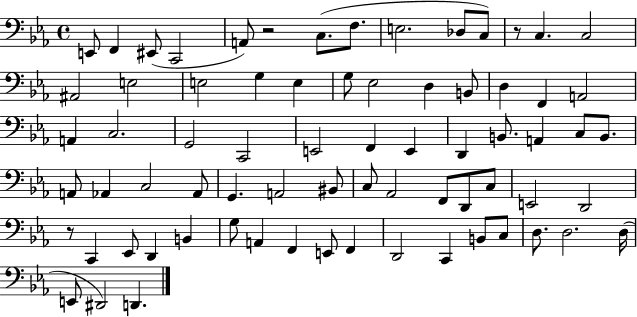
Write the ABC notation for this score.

X:1
T:
M:C
L:1/8
K:Eb clef=bass
=E,, F,,2 (^E,, C,,4 | =A,,) z4 (C,3/2 F,3/2 | =E,6 _D, C,) | z C,3 C,4 |
^A,,4 =E,4 | =E,4 G,2 =E,2 | G, E,4 D,2 =B,, | D,2 F,,2 =A,,4 |
=A,,2 C,6 | G,,4 C,,4 | =E,,4 F,,2 =E,,2 | D,,2 =B,,3/2 =A,,2 C, =B,,3/2 |
=A,, _A,,2 C,4 _A,, | G,,3 =A,,4 ^B,, | C, A,,4 F,, D,, C, | =E,,4 D,,4 |
z C,,2 E,, D,,2 =B,,2 | G, =A,,2 F,,2 =E,, F,,2 | D,,4 C,,2 =B,, C, | D,3/2 D,6 (D,/2 |
=E,, ^D,,4) =D,,3 |]